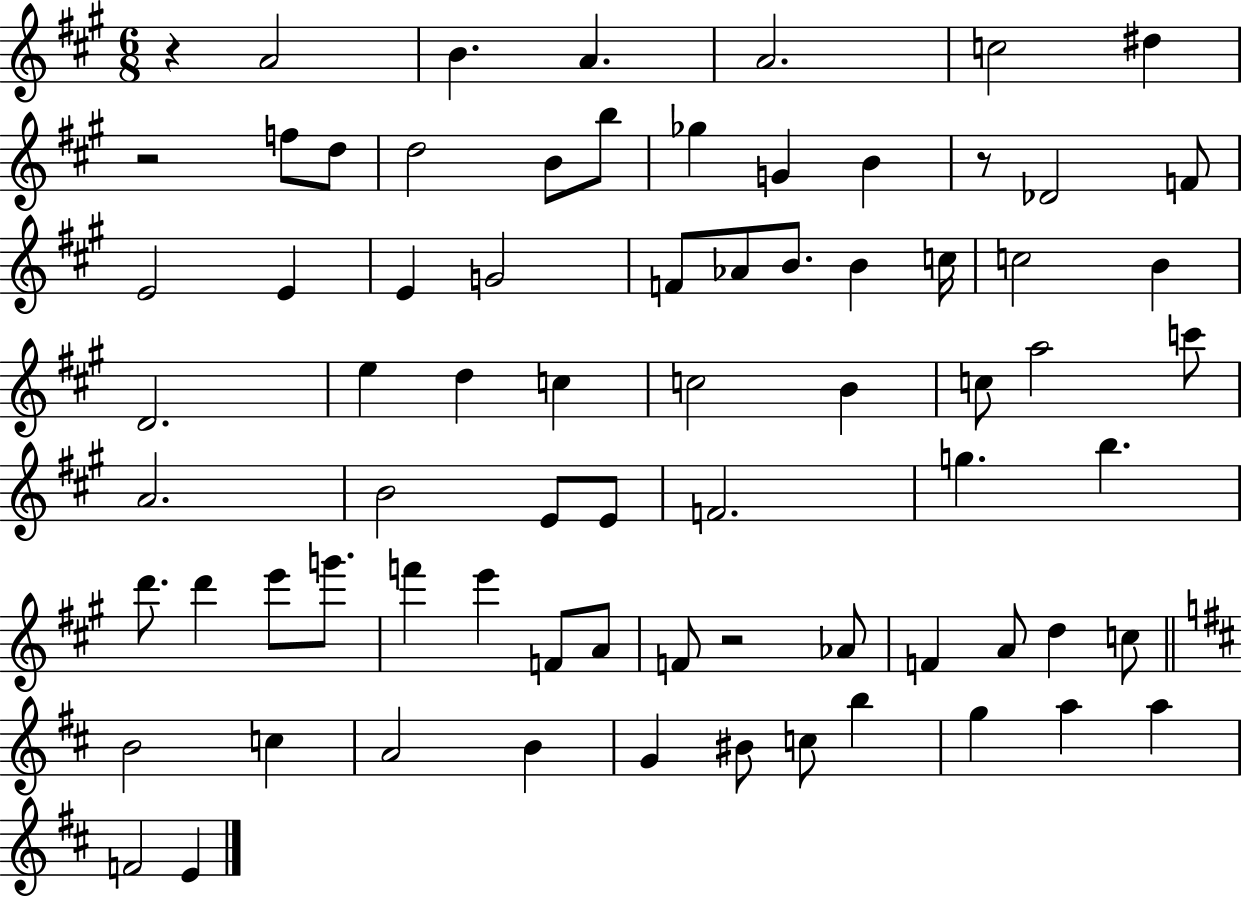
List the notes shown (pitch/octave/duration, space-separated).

R/q A4/h B4/q. A4/q. A4/h. C5/h D#5/q R/h F5/e D5/e D5/h B4/e B5/e Gb5/q G4/q B4/q R/e Db4/h F4/e E4/h E4/q E4/q G4/h F4/e Ab4/e B4/e. B4/q C5/s C5/h B4/q D4/h. E5/q D5/q C5/q C5/h B4/q C5/e A5/h C6/e A4/h. B4/h E4/e E4/e F4/h. G5/q. B5/q. D6/e. D6/q E6/e G6/e. F6/q E6/q F4/e A4/e F4/e R/h Ab4/e F4/q A4/e D5/q C5/e B4/h C5/q A4/h B4/q G4/q B#4/e C5/e B5/q G5/q A5/q A5/q F4/h E4/q